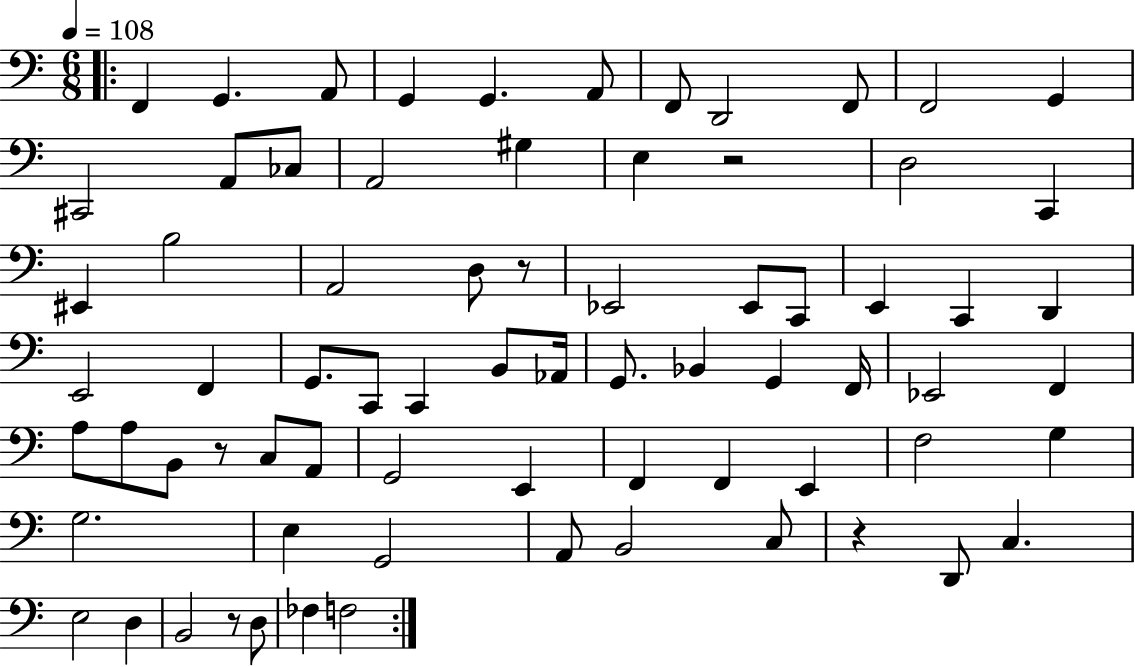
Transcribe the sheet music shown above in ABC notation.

X:1
T:
M:6/8
L:1/8
Q:1/4=108
K:C clef=bass
|: F,,2 G,,3 A,, | G,,2 G,,3 A,, | F,, D,,4 F,, | F,,4 G,,2 |
^C,,4 A,, _C, | A,,4 ^G,2 | E,2 z4 | D,4 C,,2 |
^E,,2 B,4 | A,,4 D, z | _E,,4 _E,, C,, | E,,2 C,,2 D,,2 |
E,,4 F,,2 | G,,3/2 C,, C,,2 B,, _A,,/2 | G,,3/2 _B,,2 G,,2 F,,/2 | _E,,4 F,,2 |
A, A, B,, z C, A,, | G,,4 E,,2 | F,,2 F,,2 E,,2 | F,4 G,2 |
G,6 | E,2 G,,4 | A,, B,,4 C, | z2 D,, C,3 |
E,4 D,2 | B,,4 z D, | _F,2 =F,4 :|